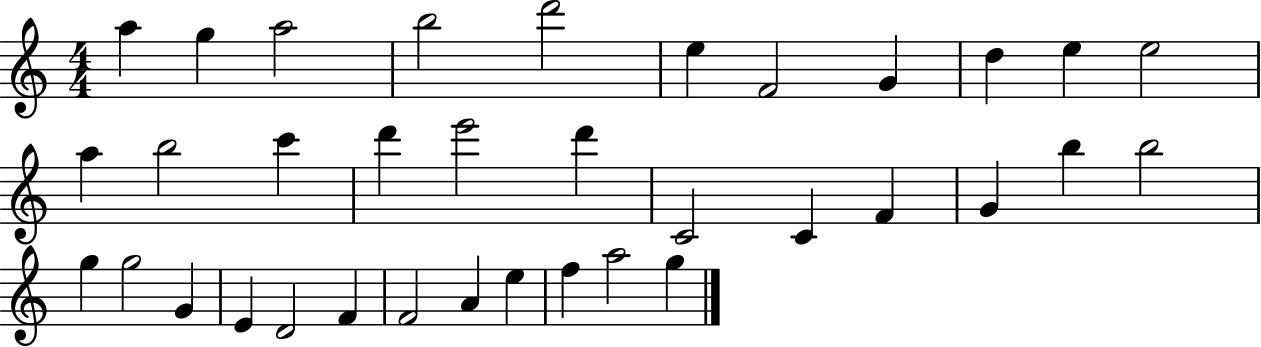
{
  \clef treble
  \numericTimeSignature
  \time 4/4
  \key c \major
  a''4 g''4 a''2 | b''2 d'''2 | e''4 f'2 g'4 | d''4 e''4 e''2 | \break a''4 b''2 c'''4 | d'''4 e'''2 d'''4 | c'2 c'4 f'4 | g'4 b''4 b''2 | \break g''4 g''2 g'4 | e'4 d'2 f'4 | f'2 a'4 e''4 | f''4 a''2 g''4 | \break \bar "|."
}